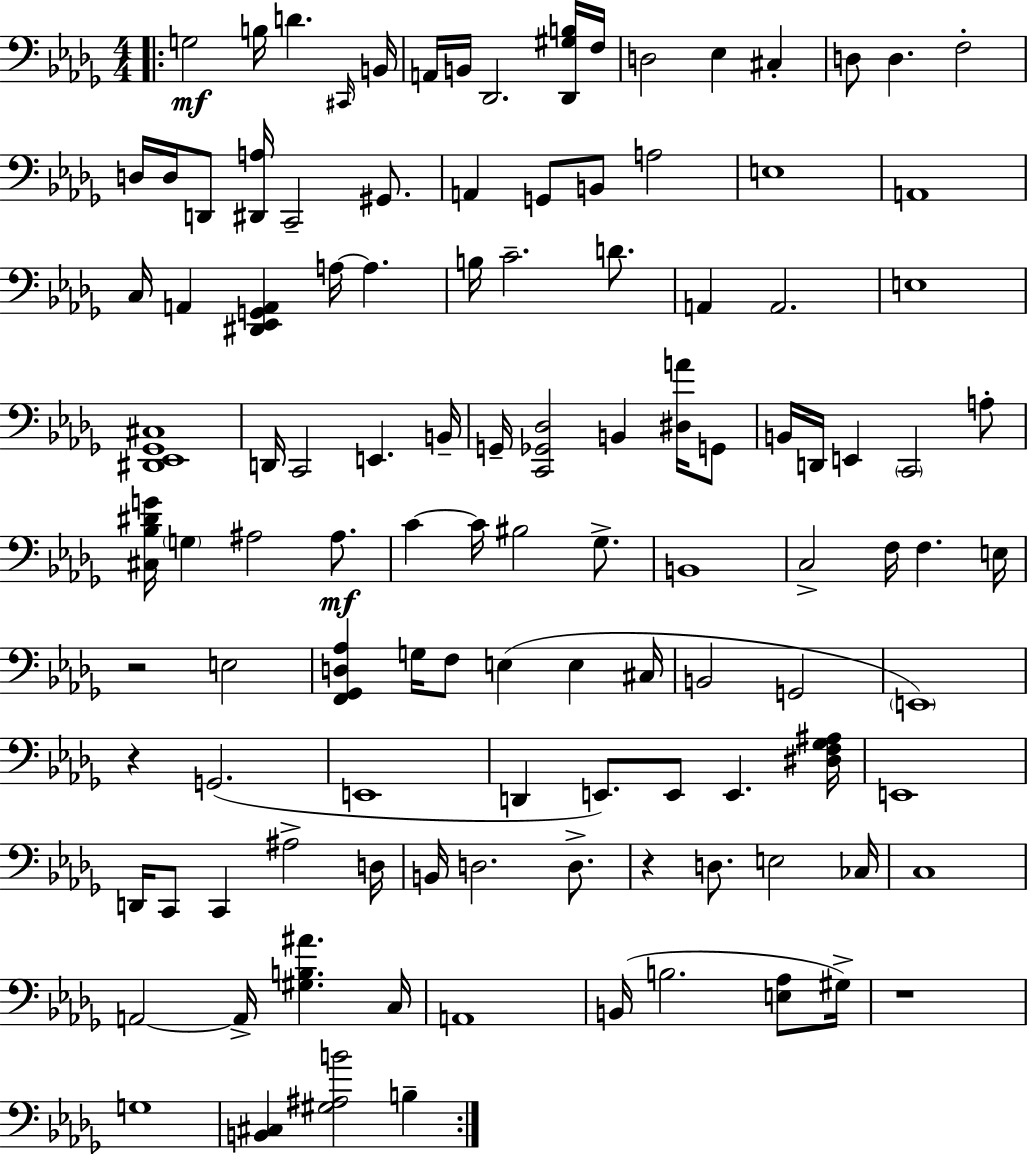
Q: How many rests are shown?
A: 4